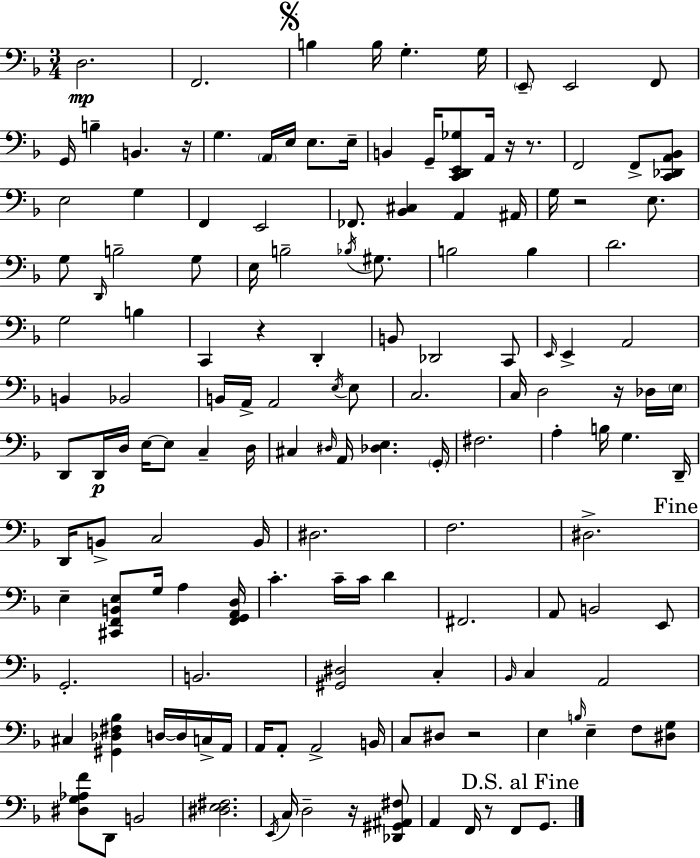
{
  \clef bass
  \numericTimeSignature
  \time 3/4
  \key f \major
  d2.\mp | f,2. | \mark \markup { \musicglyph "scripts.segno" } b4 b16 g4.-. g16 | \parenthesize e,8-- e,2 f,8 | \break g,16 b4-- b,4. r16 | g4. \parenthesize a,16 e16 e8. e16-- | b,4 g,16-- <c, d, e, ges>8 a,16 r16 r8. | f,2 f,8-> <c, des, a, bes,>8 | \break e2 g4 | f,4 e,2 | fes,8. <bes, cis>4 a,4 ais,16 | g16 r2 e8. | \break g8 \grace { d,16 } b2-- g8 | e16 b2-- \acciaccatura { bes16 } gis8. | b2 b4 | d'2. | \break g2 b4 | c,4 r4 d,4-. | b,8 des,2 c,8 | \grace { e,16 } e,4-> a,2 | \break b,4 bes,2 | b,16 a,16-> a,2 \acciaccatura { e16 } e8 | c2. | c16 d2 r16 des16 \parenthesize e16 | \break d,8 d,16\p d16 e16~ e8 c4-- d16 | cis4 \grace { dis16 } a,16 <des e>4. \parenthesize g,16-. | fis2. | a4-. b16 g4. d,16-- | \break d,16 b,8-> c2 b,16 | dis2. | f2. | dis2.-> | \break \once \override Score.RehearsalMark.break-visibility = #begin-of-line-invisible \once \override Score.RehearsalMark.self-alignment-X = #RIGHT \mark "Fine" e4-- <cis, f, b, e>8 g16 a4 <f, g, a, d>16 | c'4.-. c'16-- c'16 d'4 | fis,2. | a,8 b,2 e,8 | \break g,2.-. | b,2. | <gis, dis>2 c4-. | \grace { bes,16 } c4 a,2 | \break cis4 <gis, des fis bes>4 d16~ d16 c16-> a,16 | a,16 a,8-. a,2-> b,16 | c8 dis8 r2 | e4 \grace { b16 } e4-- f8 <dis g>8 | \break <dis g aes f'>8 d,8 b,2 | <dis e fis>2. | \acciaccatura { e,16 } c16 d2-- r16 <des, gis, ais, fis>8 | a,4 f,16 r8 f,8 g,8. | \break \once \override Score.RehearsalMark.break-visibility = #begin-of-line-invisible \once \override Score.RehearsalMark.self-alignment-X = #RIGHT \mark "D.S. al Fine" \bar "|."
}